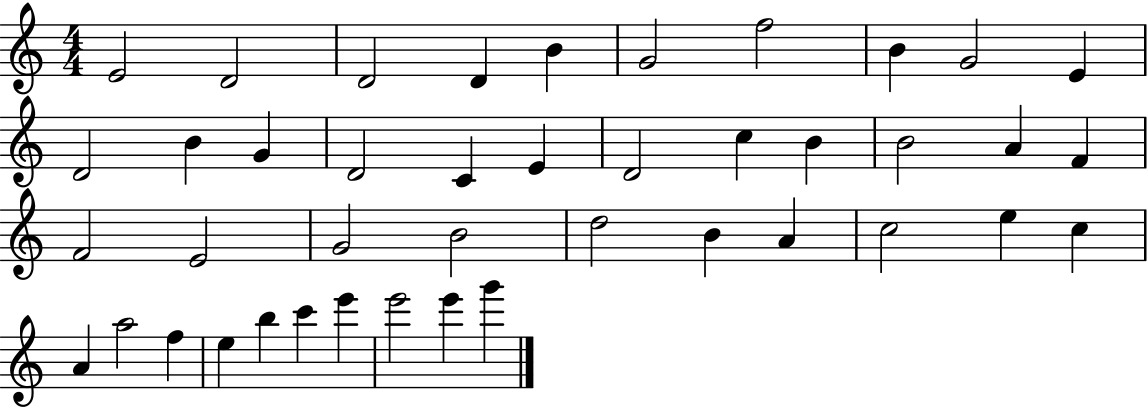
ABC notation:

X:1
T:
M:4/4
L:1/8
K:C
E4 D4 | D4 D2 B2 | G4 f4 | B2 G4 E2 |
D4 B2 G2 | D4 C2 E2 | D4 c2 B2 | B4 A2 F2 |
F4 E4 | G4 B4 | d4 B2 A2 | c4 e2 c2 |
A2 a4 f2 | e2 b2 c'2 e'2 | e'4 e'2 g'2 |]